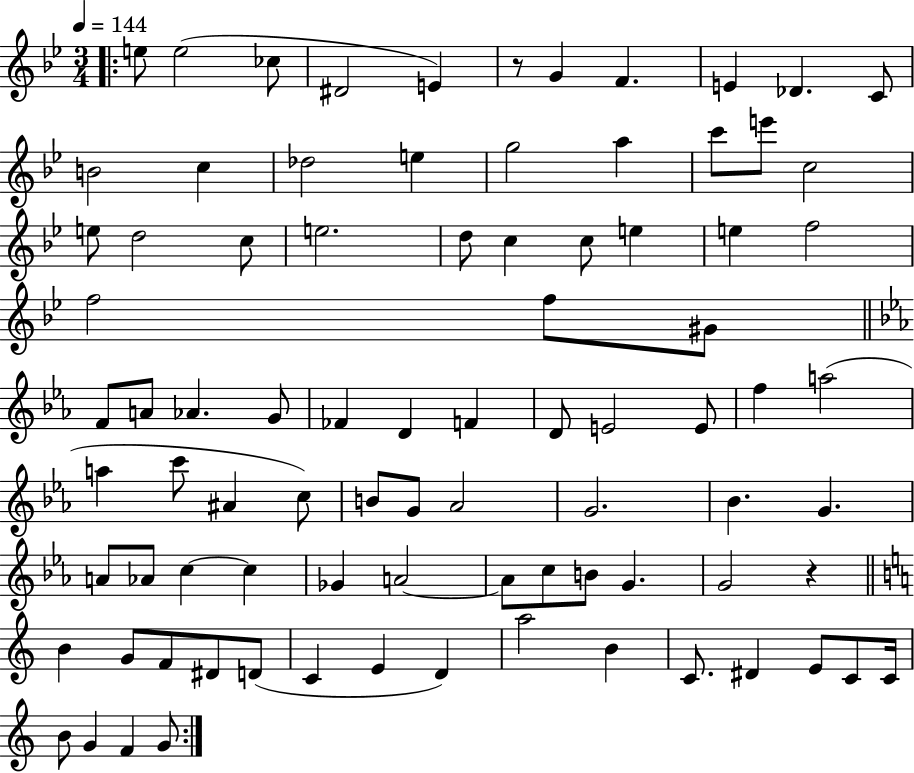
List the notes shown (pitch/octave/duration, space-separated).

E5/e E5/h Cb5/e D#4/h E4/q R/e G4/q F4/q. E4/q Db4/q. C4/e B4/h C5/q Db5/h E5/q G5/h A5/q C6/e E6/e C5/h E5/e D5/h C5/e E5/h. D5/e C5/q C5/e E5/q E5/q F5/h F5/h F5/e G#4/e F4/e A4/e Ab4/q. G4/e Fb4/q D4/q F4/q D4/e E4/h E4/e F5/q A5/h A5/q C6/e A#4/q C5/e B4/e G4/e Ab4/h G4/h. Bb4/q. G4/q. A4/e Ab4/e C5/q C5/q Gb4/q A4/h A4/e C5/e B4/e G4/q. G4/h R/q B4/q G4/e F4/e D#4/e D4/e C4/q E4/q D4/q A5/h B4/q C4/e. D#4/q E4/e C4/e C4/s B4/e G4/q F4/q G4/e